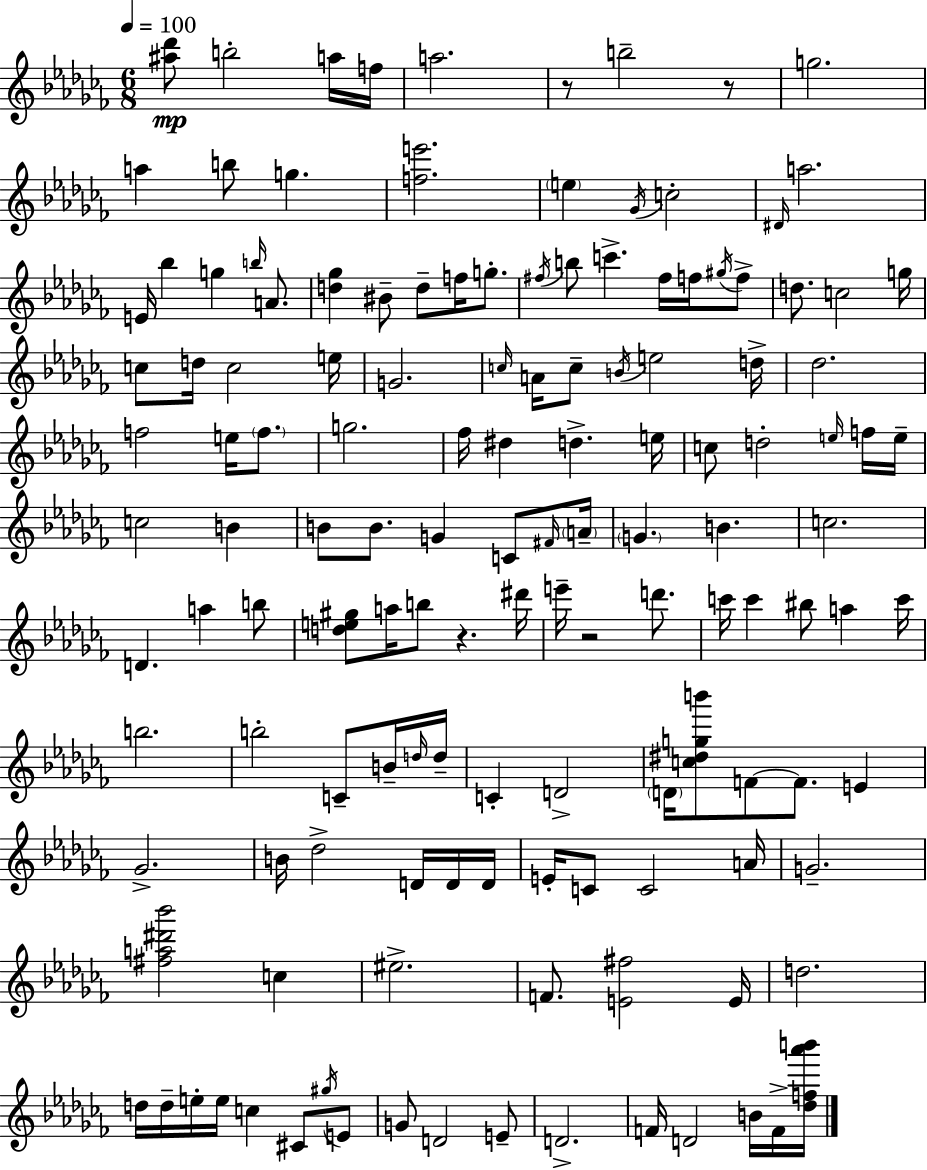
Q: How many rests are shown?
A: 4